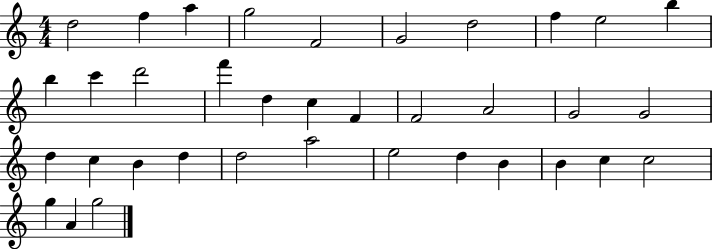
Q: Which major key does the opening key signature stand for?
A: C major